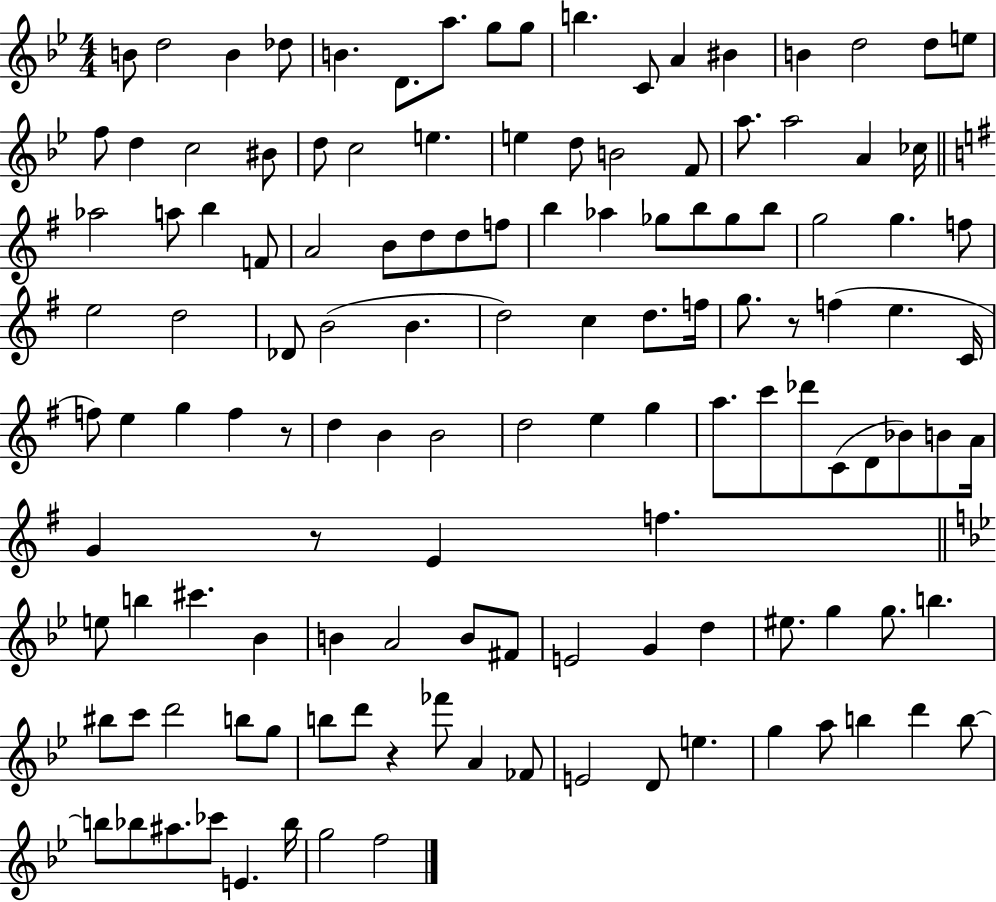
X:1
T:
M:4/4
L:1/8
K:Bb
=B d4 =B2 _d | =B3 D3/2 a3/2 g g | =b3 C A2 ^B2 | =B2 d4 d =e |
f d2 c4 ^B | d c4 =e3 | =e2 d =B4 F | a3/2 a4 A2 _c/2 ||
K:G
_a4 =a b2 =F | A4 B d d =f | b2 _a2 _g b _g b | g4 g3 =f |
e4 d4 | _D (B4 B3 | d4) c2 d3/2 =f/2 | g3/2 z (=f2 e3 C/2 |
=f) e2 g2 =f2 z | d2 B2 B4 | d4 e2 g2 | a3/2 c' _d' (C =D _B) =B A/2 |
G2 z E2 =f3 ||
K:Bb
=e =b2 ^c'3 _B2 | =B2 A4 =B ^F | =E4 G2 d2 | ^e3/2 g2 g3/2 =b3 |
^b c' d'4 =b g | =b d' z2 _f' A2 _F | =E4 D =e3 | g2 a =b2 d'2 =b- |
=b _b ^a3/2 _c' =E3 _b/2 | g4 f4 |]